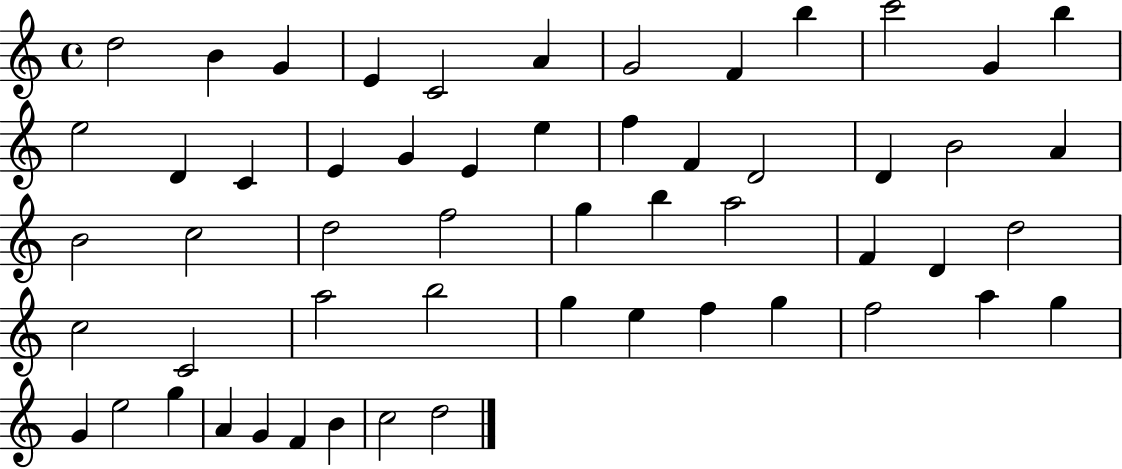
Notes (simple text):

D5/h B4/q G4/q E4/q C4/h A4/q G4/h F4/q B5/q C6/h G4/q B5/q E5/h D4/q C4/q E4/q G4/q E4/q E5/q F5/q F4/q D4/h D4/q B4/h A4/q B4/h C5/h D5/h F5/h G5/q B5/q A5/h F4/q D4/q D5/h C5/h C4/h A5/h B5/h G5/q E5/q F5/q G5/q F5/h A5/q G5/q G4/q E5/h G5/q A4/q G4/q F4/q B4/q C5/h D5/h